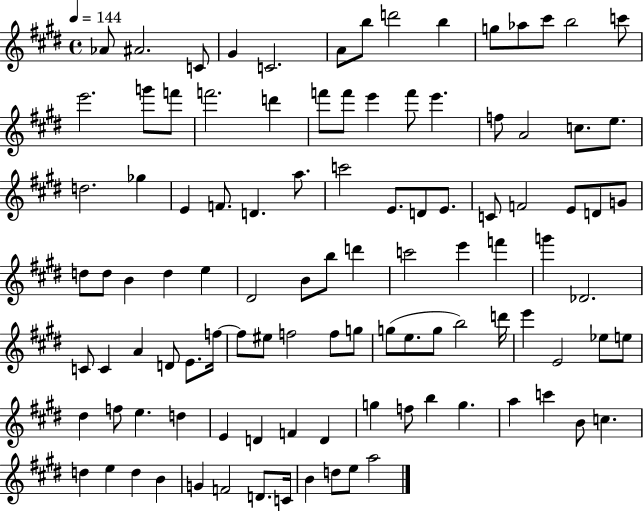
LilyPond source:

{
  \clef treble
  \time 4/4
  \defaultTimeSignature
  \key e \major
  \tempo 4 = 144
  aes'8 ais'2. c'8 | gis'4 c'2. | a'8 b''8 d'''2 b''4 | g''8 aes''8 cis'''8 b''2 c'''8 | \break e'''2. g'''8 f'''8 | f'''2. d'''4 | f'''8 f'''8 e'''4 f'''8 e'''4. | f''8 a'2 c''8. e''8. | \break d''2. ges''4 | e'4 f'8. d'4. a''8. | c'''2 e'8. d'8 e'8. | c'8 f'2 e'8 d'8 g'8 | \break d''8 d''8 b'4 d''4 e''4 | dis'2 b'8 b''8 d'''4 | c'''2 e'''4 f'''4 | g'''4 des'2. | \break c'8 c'4 a'4 d'8 e'8. f''16~ | f''8 eis''8 f''2 f''8 g''8 | g''8( e''8. g''8 b''2) d'''16 | e'''4 e'2 ees''8 e''8 | \break dis''4 f''8 e''4. d''4 | e'4 d'4 f'4 d'4 | g''4 f''8 b''4 g''4. | a''4 c'''4 b'8 c''4. | \break d''4 e''4 d''4 b'4 | g'4 f'2 d'8. c'16 | b'4 d''8 e''8 a''2 | \bar "|."
}